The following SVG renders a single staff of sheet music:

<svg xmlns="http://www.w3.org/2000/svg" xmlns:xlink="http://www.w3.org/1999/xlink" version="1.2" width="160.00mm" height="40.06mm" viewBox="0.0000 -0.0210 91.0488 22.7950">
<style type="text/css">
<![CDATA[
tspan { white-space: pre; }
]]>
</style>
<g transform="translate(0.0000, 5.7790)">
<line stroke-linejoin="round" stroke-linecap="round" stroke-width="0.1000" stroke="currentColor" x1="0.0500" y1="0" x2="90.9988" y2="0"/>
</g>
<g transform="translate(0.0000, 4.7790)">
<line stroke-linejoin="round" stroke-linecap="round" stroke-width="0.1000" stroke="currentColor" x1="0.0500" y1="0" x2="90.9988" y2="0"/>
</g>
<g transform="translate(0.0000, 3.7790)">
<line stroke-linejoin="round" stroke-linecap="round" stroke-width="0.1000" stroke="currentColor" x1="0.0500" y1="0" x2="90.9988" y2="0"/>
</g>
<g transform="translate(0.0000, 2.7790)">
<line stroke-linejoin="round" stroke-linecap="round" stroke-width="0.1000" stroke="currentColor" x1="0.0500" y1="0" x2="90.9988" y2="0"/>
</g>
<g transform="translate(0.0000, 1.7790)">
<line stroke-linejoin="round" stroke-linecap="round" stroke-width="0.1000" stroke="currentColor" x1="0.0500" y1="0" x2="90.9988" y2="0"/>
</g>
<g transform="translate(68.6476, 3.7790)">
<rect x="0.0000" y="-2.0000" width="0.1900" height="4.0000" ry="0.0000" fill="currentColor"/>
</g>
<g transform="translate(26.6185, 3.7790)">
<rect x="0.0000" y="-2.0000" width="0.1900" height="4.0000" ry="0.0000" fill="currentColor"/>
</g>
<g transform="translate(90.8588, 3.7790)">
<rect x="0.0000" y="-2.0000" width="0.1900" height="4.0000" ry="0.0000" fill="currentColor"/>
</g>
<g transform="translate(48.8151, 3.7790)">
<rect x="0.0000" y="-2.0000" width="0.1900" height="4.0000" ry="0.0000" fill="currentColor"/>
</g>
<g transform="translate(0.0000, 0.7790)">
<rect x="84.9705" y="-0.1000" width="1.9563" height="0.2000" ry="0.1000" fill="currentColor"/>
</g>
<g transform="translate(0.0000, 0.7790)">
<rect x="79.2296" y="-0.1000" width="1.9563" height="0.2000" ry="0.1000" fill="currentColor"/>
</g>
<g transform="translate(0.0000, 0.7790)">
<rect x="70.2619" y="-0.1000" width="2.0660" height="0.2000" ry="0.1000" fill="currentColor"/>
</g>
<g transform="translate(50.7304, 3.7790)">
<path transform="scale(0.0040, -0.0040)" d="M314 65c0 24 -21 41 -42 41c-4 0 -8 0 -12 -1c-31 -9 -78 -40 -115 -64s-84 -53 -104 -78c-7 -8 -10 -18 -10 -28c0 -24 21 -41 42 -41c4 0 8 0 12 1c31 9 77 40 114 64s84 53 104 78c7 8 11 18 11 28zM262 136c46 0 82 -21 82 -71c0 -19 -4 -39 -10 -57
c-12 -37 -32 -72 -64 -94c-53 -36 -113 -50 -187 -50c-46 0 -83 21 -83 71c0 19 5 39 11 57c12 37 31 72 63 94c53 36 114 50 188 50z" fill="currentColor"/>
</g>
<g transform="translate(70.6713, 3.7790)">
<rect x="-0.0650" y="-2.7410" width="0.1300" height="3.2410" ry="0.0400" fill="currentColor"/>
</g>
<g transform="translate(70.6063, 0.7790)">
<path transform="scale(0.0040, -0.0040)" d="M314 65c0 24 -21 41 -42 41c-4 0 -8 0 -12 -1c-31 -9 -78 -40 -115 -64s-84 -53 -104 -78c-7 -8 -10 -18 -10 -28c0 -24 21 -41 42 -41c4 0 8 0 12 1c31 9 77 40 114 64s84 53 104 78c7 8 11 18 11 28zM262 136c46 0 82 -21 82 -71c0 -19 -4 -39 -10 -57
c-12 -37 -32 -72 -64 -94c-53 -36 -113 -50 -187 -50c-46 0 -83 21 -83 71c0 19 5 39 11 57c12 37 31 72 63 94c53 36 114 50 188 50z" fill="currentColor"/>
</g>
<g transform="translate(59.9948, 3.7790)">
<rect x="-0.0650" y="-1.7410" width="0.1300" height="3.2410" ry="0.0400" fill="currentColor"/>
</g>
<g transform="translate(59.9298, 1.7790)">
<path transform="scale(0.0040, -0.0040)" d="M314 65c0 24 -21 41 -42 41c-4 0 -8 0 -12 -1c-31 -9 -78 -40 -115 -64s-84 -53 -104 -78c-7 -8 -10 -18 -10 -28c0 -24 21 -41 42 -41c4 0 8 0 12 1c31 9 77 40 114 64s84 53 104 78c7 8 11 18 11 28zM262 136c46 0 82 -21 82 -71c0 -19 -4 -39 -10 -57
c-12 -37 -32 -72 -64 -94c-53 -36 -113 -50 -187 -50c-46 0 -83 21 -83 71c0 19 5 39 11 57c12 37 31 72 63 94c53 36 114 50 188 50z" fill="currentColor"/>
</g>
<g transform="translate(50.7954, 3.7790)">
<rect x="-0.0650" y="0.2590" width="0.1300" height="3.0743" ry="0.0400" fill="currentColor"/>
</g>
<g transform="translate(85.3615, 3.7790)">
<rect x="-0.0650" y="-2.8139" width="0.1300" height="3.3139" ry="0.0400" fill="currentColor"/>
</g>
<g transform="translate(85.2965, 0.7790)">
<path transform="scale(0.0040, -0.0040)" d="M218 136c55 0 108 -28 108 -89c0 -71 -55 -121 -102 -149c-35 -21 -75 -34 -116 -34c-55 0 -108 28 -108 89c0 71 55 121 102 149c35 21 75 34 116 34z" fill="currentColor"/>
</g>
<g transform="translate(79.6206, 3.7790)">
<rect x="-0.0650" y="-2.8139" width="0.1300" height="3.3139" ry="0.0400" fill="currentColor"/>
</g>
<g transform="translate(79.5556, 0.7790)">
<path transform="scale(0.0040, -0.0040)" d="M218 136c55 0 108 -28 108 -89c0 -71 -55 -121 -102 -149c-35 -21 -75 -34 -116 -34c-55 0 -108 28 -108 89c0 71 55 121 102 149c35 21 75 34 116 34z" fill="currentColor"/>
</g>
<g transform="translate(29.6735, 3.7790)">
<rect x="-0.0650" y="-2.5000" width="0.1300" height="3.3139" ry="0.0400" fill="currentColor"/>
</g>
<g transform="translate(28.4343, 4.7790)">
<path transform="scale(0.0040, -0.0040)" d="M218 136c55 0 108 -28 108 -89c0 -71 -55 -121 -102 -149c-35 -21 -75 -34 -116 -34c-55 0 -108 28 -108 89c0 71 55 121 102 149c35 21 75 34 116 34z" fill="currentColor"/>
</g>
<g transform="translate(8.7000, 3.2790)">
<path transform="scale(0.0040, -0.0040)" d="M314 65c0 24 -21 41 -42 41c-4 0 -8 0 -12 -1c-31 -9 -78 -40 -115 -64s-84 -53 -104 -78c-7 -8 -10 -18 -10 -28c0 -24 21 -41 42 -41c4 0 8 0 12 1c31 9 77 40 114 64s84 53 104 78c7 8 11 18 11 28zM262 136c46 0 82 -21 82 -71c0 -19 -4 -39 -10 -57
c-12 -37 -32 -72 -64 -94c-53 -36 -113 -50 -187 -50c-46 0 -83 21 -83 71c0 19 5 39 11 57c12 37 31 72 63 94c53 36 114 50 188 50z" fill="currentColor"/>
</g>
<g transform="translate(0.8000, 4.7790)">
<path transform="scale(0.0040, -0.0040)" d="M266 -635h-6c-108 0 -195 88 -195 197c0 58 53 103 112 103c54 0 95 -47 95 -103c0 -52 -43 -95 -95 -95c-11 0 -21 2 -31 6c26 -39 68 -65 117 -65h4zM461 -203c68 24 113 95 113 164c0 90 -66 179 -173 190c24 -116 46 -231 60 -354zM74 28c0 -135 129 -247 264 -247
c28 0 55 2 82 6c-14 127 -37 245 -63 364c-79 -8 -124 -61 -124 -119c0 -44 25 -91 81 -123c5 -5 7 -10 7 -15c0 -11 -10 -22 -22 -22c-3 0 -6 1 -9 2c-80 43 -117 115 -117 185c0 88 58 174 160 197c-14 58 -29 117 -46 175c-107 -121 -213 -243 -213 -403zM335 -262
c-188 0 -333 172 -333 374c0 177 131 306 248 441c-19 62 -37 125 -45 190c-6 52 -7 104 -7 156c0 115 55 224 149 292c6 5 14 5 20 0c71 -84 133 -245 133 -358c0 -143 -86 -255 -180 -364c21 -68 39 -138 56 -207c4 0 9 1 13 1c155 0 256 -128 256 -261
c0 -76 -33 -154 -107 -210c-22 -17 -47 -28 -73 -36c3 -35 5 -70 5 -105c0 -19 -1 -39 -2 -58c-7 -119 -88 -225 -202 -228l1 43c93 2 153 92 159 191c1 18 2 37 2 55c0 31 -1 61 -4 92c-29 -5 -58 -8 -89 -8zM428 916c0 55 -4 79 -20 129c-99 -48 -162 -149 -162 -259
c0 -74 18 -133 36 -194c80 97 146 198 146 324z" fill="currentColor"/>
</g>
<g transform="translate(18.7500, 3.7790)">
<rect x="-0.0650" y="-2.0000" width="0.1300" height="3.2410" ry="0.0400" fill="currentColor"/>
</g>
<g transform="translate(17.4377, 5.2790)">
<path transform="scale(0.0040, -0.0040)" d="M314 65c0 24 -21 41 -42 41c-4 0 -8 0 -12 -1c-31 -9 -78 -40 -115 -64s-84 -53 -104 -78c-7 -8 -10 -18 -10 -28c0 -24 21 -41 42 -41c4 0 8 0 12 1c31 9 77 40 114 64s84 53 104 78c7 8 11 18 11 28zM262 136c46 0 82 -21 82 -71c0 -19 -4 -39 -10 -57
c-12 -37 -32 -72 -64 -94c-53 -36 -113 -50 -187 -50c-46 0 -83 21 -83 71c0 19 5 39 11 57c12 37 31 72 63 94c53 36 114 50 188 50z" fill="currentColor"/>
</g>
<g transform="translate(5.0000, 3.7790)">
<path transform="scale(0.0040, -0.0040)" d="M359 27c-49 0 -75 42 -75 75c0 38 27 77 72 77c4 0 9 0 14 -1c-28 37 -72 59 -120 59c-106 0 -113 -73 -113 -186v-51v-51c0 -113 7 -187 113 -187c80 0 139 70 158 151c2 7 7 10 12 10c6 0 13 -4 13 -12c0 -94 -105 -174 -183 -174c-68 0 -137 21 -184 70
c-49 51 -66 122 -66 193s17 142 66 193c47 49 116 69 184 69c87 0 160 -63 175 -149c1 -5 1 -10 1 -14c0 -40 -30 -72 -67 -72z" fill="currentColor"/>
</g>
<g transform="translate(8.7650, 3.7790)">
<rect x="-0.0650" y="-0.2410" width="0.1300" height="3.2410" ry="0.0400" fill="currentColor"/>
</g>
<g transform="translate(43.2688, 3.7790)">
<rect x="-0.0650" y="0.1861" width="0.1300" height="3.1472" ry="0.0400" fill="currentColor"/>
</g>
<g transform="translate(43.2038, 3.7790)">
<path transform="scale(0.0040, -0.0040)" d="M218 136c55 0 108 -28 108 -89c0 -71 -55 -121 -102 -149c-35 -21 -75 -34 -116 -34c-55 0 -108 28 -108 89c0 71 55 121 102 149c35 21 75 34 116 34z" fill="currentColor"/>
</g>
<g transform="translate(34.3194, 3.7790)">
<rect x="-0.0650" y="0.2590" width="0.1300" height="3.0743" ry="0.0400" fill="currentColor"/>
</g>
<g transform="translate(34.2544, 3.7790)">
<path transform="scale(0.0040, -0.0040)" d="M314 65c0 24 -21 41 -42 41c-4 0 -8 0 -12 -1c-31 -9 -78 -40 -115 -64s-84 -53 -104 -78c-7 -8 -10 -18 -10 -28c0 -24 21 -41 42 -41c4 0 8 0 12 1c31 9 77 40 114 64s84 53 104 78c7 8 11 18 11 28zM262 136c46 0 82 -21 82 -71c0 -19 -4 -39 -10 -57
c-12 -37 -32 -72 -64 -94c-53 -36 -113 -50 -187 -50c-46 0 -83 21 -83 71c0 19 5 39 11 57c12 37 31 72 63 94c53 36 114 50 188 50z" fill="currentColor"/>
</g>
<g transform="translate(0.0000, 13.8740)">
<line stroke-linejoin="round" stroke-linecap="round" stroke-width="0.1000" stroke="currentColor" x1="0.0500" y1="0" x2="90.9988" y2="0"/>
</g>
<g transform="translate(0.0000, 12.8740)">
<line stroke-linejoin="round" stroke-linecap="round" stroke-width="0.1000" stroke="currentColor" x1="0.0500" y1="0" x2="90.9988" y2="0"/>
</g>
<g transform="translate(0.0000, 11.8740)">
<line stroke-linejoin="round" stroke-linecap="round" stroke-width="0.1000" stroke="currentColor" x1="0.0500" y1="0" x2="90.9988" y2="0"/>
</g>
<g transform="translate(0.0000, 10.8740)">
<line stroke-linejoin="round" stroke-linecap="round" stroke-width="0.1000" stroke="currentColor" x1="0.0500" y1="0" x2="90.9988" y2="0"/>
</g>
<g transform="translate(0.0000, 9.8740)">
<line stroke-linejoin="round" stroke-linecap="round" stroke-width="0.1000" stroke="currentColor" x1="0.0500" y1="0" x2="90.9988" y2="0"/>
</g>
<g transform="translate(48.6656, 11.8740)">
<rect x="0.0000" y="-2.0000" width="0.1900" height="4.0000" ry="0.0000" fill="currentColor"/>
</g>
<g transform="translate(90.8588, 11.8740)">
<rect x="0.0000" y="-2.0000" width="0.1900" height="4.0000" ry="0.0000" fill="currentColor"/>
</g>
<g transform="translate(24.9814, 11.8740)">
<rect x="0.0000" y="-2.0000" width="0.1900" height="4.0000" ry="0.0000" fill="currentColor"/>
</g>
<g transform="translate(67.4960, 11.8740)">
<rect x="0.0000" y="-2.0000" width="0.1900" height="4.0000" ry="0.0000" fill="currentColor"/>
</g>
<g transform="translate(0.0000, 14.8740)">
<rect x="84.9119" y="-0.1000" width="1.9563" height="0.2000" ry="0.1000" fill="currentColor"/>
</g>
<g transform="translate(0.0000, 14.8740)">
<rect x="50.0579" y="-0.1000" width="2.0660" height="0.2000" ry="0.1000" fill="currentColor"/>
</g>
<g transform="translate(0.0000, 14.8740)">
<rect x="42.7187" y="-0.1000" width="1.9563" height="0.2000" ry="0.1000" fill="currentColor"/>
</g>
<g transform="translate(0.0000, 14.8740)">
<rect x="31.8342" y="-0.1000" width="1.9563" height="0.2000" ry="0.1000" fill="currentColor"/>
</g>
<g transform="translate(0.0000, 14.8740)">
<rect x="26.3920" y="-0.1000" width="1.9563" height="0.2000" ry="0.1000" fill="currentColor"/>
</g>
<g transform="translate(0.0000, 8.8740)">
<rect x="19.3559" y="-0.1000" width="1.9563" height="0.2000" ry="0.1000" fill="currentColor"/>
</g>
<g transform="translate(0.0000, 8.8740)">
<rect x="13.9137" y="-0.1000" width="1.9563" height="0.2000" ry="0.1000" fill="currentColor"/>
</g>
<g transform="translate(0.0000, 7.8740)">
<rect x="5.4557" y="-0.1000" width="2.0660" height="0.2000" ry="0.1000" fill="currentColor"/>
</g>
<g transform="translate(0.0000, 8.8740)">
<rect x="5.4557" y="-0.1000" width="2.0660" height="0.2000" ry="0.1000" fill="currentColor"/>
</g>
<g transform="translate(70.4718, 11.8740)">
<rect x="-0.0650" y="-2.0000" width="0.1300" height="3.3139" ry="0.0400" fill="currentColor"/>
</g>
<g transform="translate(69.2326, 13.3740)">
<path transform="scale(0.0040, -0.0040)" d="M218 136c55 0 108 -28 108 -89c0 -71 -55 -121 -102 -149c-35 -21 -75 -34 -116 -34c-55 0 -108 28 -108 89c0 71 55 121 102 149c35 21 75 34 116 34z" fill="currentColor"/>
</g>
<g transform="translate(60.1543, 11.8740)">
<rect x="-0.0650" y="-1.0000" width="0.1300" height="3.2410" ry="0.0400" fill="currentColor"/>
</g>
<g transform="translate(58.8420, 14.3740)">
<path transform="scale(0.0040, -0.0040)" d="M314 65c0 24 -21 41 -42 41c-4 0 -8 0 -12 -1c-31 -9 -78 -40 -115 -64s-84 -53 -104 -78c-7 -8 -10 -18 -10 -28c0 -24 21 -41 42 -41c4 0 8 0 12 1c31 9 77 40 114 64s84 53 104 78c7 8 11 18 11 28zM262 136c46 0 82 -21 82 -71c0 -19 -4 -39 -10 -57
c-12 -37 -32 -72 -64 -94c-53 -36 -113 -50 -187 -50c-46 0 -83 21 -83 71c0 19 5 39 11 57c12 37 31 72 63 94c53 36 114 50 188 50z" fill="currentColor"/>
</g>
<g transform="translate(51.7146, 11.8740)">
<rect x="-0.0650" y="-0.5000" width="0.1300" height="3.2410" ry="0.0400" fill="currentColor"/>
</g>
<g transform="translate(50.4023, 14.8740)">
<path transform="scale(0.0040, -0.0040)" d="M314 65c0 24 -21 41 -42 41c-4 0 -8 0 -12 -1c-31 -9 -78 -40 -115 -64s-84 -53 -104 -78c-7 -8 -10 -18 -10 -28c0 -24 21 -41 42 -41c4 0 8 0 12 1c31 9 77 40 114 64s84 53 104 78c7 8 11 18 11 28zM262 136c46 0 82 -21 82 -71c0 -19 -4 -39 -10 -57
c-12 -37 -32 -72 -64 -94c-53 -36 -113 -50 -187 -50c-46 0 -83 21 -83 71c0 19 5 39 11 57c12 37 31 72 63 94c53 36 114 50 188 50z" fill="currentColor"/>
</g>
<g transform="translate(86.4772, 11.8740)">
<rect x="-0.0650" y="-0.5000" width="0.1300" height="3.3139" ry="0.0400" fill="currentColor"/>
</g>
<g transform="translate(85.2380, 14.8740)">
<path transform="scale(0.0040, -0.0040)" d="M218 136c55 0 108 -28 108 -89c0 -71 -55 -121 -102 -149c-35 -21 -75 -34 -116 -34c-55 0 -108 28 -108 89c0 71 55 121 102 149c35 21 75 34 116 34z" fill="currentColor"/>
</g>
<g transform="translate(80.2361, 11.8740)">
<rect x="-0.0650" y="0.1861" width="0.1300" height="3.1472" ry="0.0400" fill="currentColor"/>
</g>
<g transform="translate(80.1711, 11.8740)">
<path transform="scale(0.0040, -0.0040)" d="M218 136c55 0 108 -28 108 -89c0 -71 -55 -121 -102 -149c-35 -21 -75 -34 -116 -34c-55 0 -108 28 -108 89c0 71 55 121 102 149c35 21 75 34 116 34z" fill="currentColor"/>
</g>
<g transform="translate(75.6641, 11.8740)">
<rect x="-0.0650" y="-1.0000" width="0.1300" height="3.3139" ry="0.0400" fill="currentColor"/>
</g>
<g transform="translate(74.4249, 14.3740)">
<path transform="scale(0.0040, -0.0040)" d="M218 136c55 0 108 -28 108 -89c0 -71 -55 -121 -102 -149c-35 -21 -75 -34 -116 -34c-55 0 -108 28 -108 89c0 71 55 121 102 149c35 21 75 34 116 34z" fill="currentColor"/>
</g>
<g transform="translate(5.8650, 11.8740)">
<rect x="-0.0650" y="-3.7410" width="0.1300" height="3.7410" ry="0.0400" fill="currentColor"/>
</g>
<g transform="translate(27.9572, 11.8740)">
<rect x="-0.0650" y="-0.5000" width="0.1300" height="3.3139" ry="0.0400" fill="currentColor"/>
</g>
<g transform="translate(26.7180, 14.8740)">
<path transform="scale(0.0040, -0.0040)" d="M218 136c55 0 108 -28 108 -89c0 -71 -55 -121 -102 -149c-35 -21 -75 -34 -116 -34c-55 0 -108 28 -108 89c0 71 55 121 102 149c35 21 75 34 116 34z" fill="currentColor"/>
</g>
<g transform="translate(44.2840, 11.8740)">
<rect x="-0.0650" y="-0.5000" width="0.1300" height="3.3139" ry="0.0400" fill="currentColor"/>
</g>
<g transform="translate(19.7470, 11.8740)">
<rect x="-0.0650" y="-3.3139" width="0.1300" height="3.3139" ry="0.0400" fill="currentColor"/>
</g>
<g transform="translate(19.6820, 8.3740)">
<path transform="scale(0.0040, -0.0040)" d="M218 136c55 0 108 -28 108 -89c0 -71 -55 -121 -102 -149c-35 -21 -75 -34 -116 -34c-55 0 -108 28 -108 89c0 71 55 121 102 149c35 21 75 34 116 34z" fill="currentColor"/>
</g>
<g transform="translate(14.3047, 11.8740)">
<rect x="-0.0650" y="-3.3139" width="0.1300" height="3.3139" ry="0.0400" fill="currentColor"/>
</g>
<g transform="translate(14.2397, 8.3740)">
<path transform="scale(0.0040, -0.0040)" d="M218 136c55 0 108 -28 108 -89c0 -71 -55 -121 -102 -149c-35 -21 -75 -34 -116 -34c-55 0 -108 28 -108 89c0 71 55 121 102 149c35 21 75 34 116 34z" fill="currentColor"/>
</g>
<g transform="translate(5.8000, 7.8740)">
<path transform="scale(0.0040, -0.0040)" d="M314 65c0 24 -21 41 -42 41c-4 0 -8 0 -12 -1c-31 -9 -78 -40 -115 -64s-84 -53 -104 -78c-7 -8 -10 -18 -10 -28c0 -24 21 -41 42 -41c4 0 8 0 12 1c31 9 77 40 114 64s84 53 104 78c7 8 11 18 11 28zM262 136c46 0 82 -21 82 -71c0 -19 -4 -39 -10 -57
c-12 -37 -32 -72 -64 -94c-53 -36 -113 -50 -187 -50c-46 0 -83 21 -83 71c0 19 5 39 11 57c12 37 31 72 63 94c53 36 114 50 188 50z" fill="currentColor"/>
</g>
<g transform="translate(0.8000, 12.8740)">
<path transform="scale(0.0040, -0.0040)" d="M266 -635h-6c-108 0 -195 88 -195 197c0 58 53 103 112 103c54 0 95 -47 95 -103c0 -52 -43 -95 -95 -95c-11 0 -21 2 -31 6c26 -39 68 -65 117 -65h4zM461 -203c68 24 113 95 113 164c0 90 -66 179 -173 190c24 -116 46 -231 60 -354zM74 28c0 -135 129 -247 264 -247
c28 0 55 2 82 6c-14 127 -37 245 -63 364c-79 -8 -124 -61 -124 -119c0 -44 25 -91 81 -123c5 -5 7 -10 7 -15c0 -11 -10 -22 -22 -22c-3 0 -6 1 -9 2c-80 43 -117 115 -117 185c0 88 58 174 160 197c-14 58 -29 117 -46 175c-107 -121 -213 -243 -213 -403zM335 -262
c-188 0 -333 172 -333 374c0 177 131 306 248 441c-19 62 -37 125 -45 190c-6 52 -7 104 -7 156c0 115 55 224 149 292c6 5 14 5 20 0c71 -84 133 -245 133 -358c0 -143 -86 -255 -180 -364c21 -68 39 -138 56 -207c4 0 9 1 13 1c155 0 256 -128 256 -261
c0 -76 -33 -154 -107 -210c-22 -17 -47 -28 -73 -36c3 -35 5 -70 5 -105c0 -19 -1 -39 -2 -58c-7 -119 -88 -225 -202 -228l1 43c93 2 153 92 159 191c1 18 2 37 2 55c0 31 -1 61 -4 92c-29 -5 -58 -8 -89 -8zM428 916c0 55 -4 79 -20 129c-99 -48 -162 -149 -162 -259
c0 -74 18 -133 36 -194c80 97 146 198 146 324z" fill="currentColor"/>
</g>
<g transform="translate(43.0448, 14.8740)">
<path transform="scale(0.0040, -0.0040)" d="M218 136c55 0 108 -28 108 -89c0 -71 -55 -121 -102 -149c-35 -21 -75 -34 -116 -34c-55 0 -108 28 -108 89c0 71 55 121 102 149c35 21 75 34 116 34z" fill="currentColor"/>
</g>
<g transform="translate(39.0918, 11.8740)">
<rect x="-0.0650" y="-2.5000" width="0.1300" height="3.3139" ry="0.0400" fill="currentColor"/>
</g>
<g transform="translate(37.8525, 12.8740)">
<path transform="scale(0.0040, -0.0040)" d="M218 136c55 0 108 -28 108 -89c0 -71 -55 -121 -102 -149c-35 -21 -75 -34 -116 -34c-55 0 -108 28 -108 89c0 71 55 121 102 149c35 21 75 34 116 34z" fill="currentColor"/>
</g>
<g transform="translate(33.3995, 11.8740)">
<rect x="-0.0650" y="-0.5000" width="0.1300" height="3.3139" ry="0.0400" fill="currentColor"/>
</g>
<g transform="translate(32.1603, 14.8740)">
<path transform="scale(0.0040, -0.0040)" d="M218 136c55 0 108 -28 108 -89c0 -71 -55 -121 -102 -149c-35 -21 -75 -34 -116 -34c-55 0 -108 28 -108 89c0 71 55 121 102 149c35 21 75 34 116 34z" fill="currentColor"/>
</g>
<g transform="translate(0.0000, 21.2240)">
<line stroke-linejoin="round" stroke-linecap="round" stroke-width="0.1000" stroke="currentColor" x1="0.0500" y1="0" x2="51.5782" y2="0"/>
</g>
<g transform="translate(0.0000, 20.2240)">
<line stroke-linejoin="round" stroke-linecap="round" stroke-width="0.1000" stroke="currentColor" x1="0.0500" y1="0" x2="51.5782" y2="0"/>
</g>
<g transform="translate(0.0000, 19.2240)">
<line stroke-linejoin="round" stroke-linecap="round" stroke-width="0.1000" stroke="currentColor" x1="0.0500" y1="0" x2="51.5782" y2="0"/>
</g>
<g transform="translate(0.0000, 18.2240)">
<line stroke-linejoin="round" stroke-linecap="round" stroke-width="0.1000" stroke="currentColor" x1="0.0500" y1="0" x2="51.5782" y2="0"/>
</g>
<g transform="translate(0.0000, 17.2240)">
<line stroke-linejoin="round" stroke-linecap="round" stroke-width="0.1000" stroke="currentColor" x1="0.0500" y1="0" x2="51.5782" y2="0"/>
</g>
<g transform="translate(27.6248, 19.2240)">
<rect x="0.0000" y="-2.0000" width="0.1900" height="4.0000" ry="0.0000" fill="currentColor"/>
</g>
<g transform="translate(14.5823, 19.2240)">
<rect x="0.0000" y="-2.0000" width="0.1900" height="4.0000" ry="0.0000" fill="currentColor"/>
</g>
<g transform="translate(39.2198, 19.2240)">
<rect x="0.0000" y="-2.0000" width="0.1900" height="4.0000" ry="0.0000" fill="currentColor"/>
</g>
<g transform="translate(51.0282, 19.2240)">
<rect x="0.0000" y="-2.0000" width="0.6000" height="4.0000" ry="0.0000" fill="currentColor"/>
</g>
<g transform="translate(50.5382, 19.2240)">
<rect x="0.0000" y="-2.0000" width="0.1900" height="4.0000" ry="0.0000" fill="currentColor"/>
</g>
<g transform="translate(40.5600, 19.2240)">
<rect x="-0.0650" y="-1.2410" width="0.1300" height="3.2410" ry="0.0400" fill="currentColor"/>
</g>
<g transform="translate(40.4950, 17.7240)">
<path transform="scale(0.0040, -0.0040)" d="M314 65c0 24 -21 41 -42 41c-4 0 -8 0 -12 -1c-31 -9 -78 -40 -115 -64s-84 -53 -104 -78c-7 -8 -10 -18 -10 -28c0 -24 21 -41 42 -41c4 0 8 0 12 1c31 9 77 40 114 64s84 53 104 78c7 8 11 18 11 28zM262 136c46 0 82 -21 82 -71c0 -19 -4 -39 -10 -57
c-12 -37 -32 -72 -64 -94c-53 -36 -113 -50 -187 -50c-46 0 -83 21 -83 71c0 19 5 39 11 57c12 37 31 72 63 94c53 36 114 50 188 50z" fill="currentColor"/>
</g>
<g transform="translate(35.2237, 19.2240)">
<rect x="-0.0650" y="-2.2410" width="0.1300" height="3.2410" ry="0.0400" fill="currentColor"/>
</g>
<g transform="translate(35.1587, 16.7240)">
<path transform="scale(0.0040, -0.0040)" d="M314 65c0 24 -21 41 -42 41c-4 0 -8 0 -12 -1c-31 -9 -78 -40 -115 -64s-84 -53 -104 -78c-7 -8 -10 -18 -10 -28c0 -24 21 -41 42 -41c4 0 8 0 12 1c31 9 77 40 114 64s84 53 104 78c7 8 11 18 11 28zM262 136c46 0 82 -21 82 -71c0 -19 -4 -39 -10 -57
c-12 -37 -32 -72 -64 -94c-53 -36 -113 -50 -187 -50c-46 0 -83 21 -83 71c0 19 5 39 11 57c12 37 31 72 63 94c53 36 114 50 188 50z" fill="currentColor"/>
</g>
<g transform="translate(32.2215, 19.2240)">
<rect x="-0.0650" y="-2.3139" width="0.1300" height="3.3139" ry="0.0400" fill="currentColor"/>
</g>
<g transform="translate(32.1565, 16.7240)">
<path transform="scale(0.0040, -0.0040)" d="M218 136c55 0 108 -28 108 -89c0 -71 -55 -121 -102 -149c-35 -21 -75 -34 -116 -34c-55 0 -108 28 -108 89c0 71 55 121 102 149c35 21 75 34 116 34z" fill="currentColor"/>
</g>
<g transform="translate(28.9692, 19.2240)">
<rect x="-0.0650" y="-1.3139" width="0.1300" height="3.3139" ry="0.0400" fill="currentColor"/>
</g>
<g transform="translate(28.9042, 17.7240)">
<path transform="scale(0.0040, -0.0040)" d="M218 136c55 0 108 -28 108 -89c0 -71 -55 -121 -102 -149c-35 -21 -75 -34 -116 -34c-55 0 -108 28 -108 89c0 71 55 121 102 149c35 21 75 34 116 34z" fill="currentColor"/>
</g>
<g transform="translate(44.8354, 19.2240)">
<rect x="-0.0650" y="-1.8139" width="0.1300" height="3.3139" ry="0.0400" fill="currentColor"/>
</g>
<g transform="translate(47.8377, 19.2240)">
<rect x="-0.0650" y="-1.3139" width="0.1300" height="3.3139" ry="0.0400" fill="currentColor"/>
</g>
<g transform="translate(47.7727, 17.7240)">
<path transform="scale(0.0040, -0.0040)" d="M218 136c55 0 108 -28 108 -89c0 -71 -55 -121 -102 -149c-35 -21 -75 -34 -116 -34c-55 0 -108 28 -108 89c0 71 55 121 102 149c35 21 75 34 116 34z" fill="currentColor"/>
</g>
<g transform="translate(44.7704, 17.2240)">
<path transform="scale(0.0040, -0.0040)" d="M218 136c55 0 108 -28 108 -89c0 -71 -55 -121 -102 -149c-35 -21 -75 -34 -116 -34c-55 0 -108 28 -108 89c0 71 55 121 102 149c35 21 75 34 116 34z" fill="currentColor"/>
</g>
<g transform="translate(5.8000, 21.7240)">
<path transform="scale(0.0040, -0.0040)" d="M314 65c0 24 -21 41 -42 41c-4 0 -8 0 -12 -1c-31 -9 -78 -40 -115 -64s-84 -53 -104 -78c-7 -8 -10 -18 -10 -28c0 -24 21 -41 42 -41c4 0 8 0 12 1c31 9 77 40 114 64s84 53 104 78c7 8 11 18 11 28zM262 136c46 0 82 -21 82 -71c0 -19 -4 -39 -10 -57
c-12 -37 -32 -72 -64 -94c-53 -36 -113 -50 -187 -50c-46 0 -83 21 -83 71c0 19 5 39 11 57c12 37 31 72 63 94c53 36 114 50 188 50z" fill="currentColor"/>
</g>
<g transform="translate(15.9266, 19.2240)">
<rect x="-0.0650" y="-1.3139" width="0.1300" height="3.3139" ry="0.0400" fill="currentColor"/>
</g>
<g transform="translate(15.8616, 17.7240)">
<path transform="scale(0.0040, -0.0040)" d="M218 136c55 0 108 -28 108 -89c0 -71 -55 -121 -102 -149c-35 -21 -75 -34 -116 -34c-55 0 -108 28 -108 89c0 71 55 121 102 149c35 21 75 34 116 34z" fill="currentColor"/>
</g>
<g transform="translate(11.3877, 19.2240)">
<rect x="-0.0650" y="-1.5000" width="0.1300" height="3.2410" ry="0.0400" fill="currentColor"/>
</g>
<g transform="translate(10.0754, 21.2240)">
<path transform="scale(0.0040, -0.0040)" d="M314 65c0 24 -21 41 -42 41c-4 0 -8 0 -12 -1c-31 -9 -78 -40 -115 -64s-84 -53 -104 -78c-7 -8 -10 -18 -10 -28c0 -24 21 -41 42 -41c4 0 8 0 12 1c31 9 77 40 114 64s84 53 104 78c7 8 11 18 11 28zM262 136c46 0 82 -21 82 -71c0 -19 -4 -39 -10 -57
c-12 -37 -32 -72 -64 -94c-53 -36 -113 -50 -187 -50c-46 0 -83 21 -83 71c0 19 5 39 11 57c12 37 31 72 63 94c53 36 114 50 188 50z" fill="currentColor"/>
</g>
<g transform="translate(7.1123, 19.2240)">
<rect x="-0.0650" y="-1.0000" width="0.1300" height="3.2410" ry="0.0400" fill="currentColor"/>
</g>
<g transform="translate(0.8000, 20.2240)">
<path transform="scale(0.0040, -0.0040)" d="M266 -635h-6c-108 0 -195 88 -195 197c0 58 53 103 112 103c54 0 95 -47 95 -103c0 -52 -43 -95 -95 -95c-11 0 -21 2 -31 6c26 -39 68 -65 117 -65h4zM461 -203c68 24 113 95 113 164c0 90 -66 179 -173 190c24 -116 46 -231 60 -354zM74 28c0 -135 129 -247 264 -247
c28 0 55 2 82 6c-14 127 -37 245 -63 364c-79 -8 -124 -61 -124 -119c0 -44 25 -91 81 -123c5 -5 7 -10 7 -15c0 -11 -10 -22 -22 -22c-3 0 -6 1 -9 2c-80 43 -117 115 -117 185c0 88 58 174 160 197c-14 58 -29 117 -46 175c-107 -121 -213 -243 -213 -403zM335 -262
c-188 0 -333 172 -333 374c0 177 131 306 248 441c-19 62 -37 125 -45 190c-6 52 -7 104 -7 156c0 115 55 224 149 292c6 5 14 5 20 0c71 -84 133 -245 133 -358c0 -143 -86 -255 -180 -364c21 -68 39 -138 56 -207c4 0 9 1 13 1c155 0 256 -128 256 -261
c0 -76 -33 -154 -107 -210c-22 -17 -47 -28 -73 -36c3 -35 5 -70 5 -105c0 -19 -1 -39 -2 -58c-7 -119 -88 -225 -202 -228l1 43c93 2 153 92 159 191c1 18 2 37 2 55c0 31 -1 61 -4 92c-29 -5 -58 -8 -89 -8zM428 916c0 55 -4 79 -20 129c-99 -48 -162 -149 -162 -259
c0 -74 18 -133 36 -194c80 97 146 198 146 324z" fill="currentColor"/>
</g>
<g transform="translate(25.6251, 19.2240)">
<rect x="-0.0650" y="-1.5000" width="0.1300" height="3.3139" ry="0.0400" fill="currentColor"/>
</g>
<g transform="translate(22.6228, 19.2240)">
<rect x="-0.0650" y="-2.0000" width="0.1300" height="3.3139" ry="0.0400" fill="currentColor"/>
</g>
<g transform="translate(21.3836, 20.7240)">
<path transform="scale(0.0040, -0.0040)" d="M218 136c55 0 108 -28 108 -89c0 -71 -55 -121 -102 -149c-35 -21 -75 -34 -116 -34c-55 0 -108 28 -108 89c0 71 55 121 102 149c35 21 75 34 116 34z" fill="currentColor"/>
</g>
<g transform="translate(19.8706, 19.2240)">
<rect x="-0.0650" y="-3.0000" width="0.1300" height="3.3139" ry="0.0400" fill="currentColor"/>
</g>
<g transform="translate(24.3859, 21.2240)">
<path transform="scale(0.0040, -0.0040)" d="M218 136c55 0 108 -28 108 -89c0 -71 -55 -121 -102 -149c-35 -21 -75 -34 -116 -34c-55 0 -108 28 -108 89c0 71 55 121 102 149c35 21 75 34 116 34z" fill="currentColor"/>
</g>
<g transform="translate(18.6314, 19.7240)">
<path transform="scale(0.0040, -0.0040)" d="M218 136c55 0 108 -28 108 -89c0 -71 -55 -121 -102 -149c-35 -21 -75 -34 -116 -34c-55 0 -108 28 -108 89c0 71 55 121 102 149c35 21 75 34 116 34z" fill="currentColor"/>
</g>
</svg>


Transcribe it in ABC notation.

X:1
T:
M:C
L:1/8
K:C
c4 F4 | G2 B4 B2 | B4 f4 | a4 a2 a2 |
c'4 b2 b2 | C2 C2 G2 C2 | C4 D4 | F2 D2 B2 C2 |
D4 E4 | e2 A2 F2 E2 | e2 g2 g4 | e4 f2 e2 |]